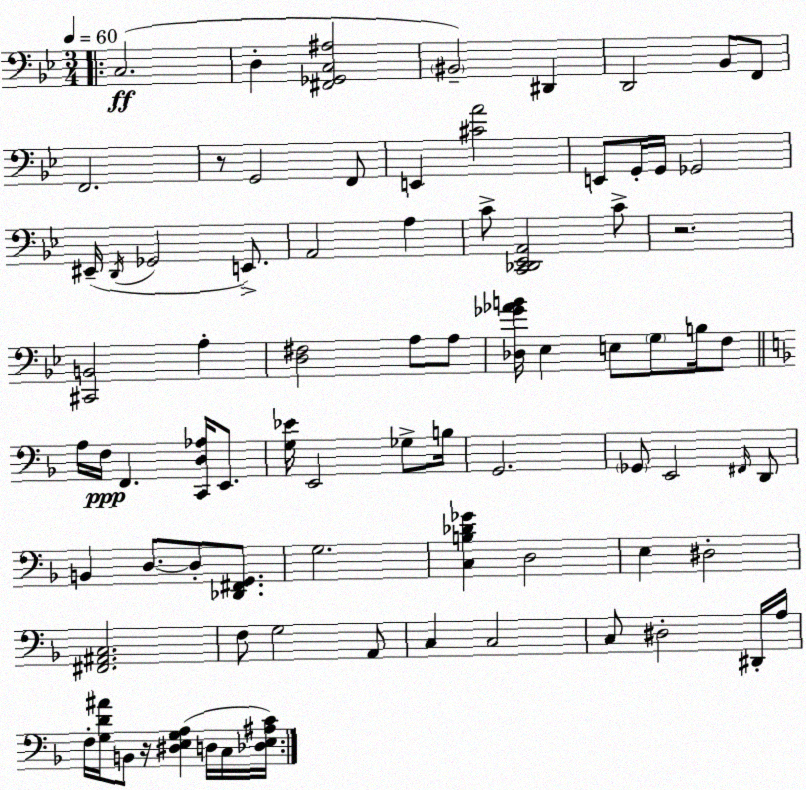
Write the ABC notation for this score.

X:1
T:
M:3/4
L:1/8
Q:1/4=60
K:Bb clef=bass
|: (!ff!C,6 | .D,2 [^F,,_G,,C,^A,]4 | !tenuto!^B,,4) ^D,,2 | D,,4 B,, F,, |
F,,6 | z G,,4 F,, | =E,,2 [^CA]4 | =E,, .G,,/2 G,,/2 _G,,4 |
(!tenuto!^E,,/2 {/D,,/2} _G,,4 !accent!=E,,3/2) | A,,4 A,2 | !accent!C [C,,_D,,E,,A,,]4 !accent!C | z6 |
[^C,,=B,,]4 .A,2 | [D,^F,]4 A, A, | [_D,_G_A=B]/2 E,2 =E, =G, =B,/2 F, ||
K:F clef=bass
A,/2 !ppp!F,/2 F,,3 [C,,D,_A,]/2 E,,3/2 | [G,_E]/2 =E,,4 !accent!_G, =B,/2 | G,,6 | _G,, E,,4 {^F,,/2} D,, |
=B,,2 D,3/2- .D, [_D,,^F,,G,,]3/2 | G,6 | [C,=B,_D_G]2 =D,4 | E,2 .^D,4 |
[^F,,^A,,C,]6 | F, G,4 A,, | C,2 C,4 | C, .^D,4 .^D,,/2 A,/2 |
.F,/2 [G,D^A]/2 =B,, z/2 ([^D,E,G,=A,]2 =D,/2 C,/2 [_D,E,^A,C]/2) :|